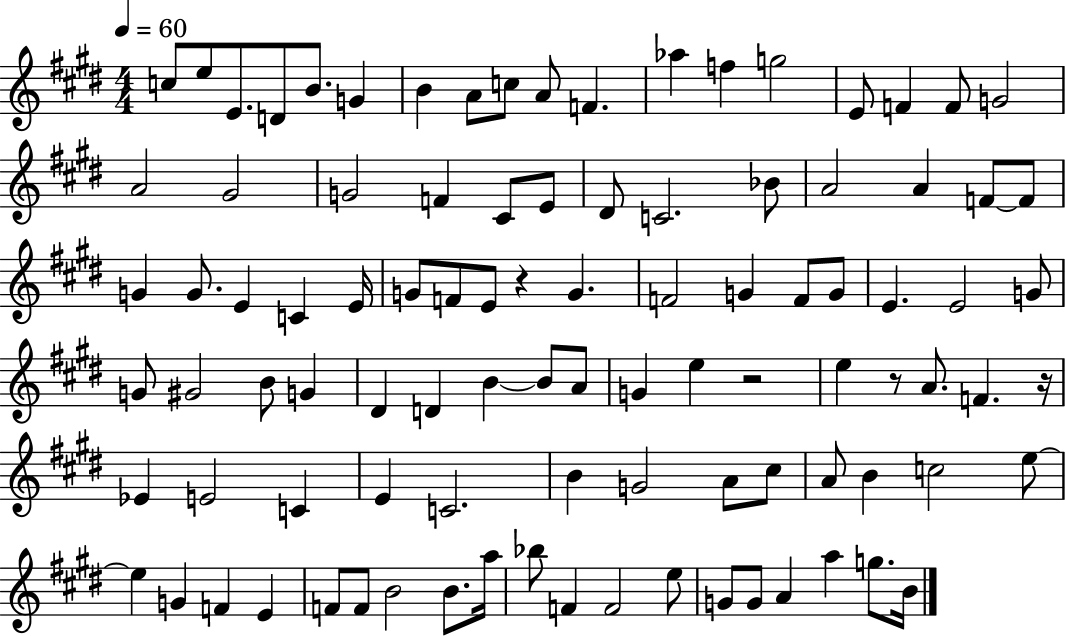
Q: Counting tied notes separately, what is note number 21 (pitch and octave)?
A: G4